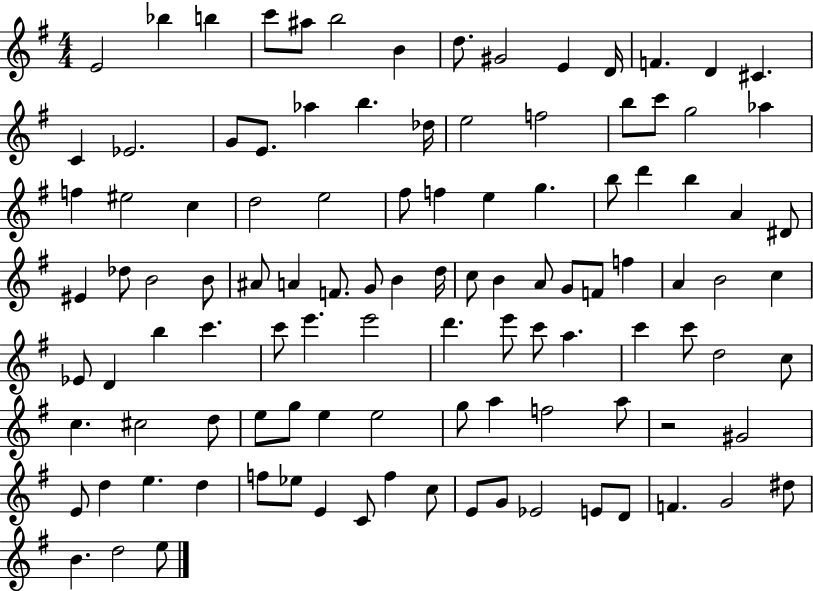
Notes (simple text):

E4/h Bb5/q B5/q C6/e A#5/e B5/h B4/q D5/e. G#4/h E4/q D4/s F4/q. D4/q C#4/q. C4/q Eb4/h. G4/e E4/e. Ab5/q B5/q. Db5/s E5/h F5/h B5/e C6/e G5/h Ab5/q F5/q E#5/h C5/q D5/h E5/h F#5/e F5/q E5/q G5/q. B5/e D6/q B5/q A4/q D#4/e E#4/q Db5/e B4/h B4/e A#4/e A4/q F4/e. G4/e B4/q D5/s C5/e B4/q A4/e G4/e F4/e F5/q A4/q B4/h C5/q Eb4/e D4/q B5/q C6/q. C6/e E6/q. E6/h D6/q. E6/e C6/e A5/q. C6/q C6/e D5/h C5/e C5/q. C#5/h D5/e E5/e G5/e E5/q E5/h G5/e A5/q F5/h A5/e R/h G#4/h E4/e D5/q E5/q. D5/q F5/e Eb5/e E4/q C4/e F5/q C5/e E4/e G4/e Eb4/h E4/e D4/e F4/q. G4/h D#5/e B4/q. D5/h E5/e